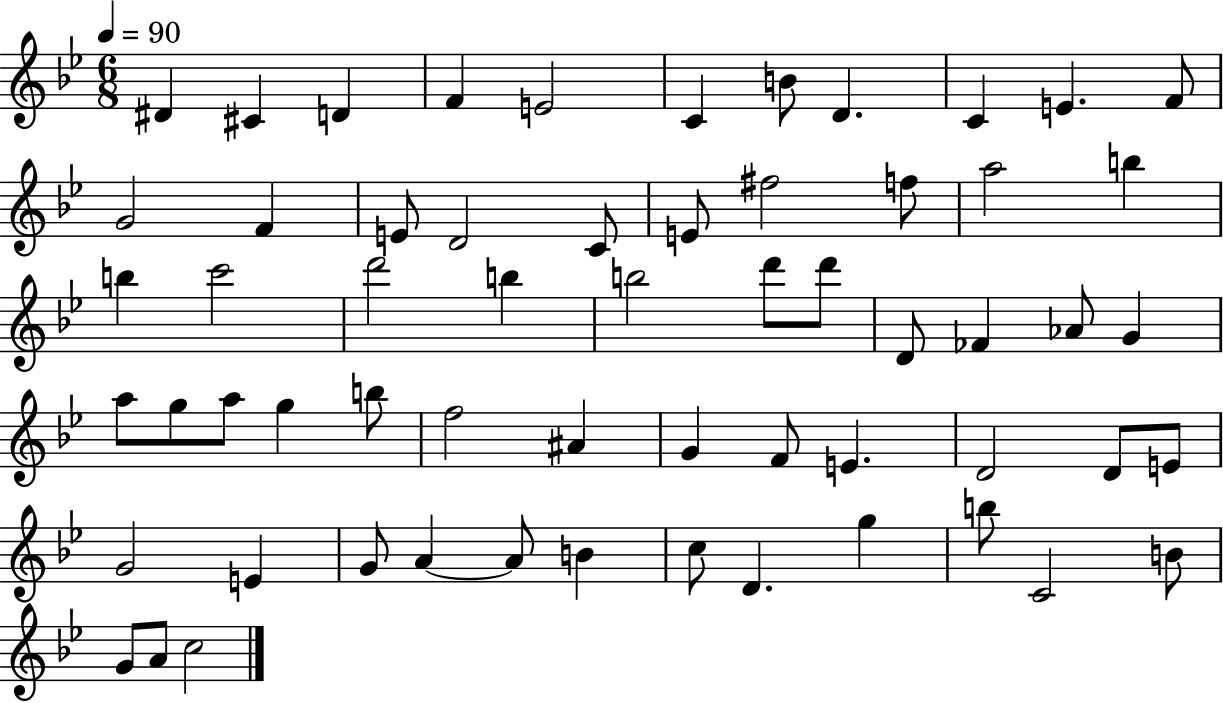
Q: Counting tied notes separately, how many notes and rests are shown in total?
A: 60